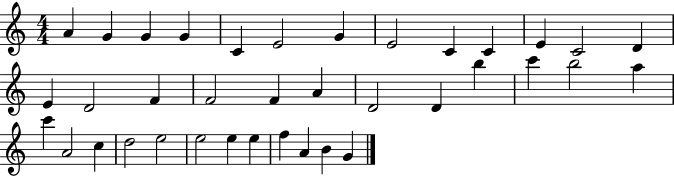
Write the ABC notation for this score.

X:1
T:
M:4/4
L:1/8
K:C
A2 G2 G2 G2 | C2 E4 G2 | E4 C2 C2 | E2 C4 D2 |
E2 D4 F2 | F4 F2 A2 | D4 D2 b2 | c'2 b4 a2 |
c'2 A4 c2 | d4 e4 | e4 e2 e2 | f2 A2 B2 G2 |]